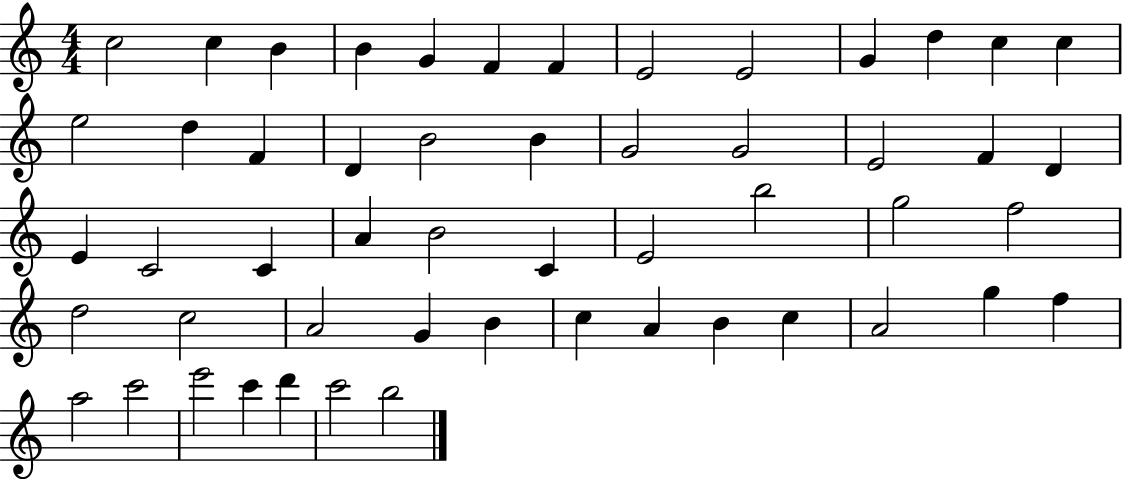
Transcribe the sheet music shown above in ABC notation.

X:1
T:
M:4/4
L:1/8
K:C
c4 c2 B2 | B2 G2 F2 F2 | E4 E4 | G2 d2 c2 c2 |
e4 d2 F2 | D2 B4 B2 | G4 G4 | E4 F2 D2 |
E2 C4 C2 | A2 B4 C2 | E4 b4 | g4 f4 |
d4 c4 | A4 G2 B2 | c2 A2 B2 c2 | A4 g2 f2 |
a4 c'4 | e'4 c'2 d'2 | c'4 b4 |]